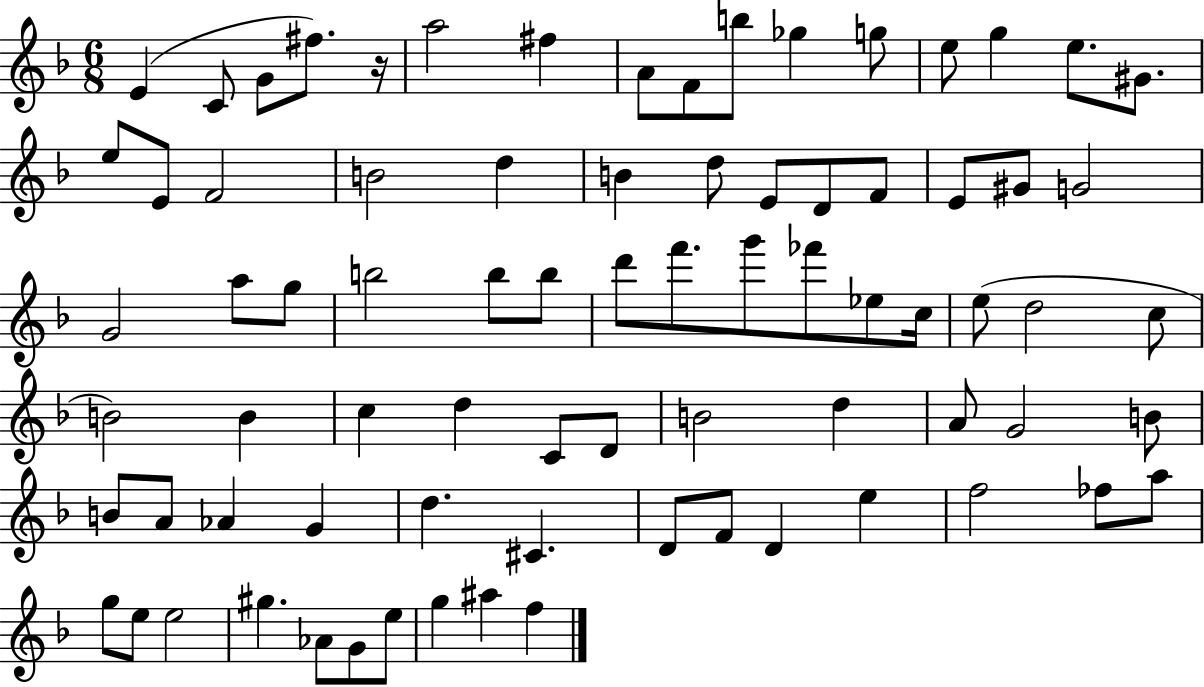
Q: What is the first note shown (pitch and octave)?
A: E4